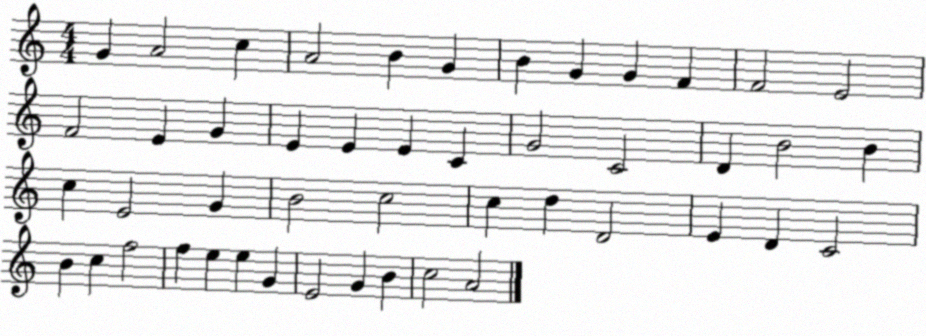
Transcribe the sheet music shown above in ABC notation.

X:1
T:
M:4/4
L:1/8
K:C
G2 A4 c2 | A4 B2 G2 | B2 G2 G2 F2 | F4 E4 |
F4 E2 G2 | E2 E2 E2 C2 | G4 C4 | D2 B4 B2 |
c2 E4 G2 | B4 c4 | c2 d2 D4 | E2 D2 C4 |
B2 c2 f4 | f2 e2 e2 G2 | E4 G2 B2 | c4 A4 |]